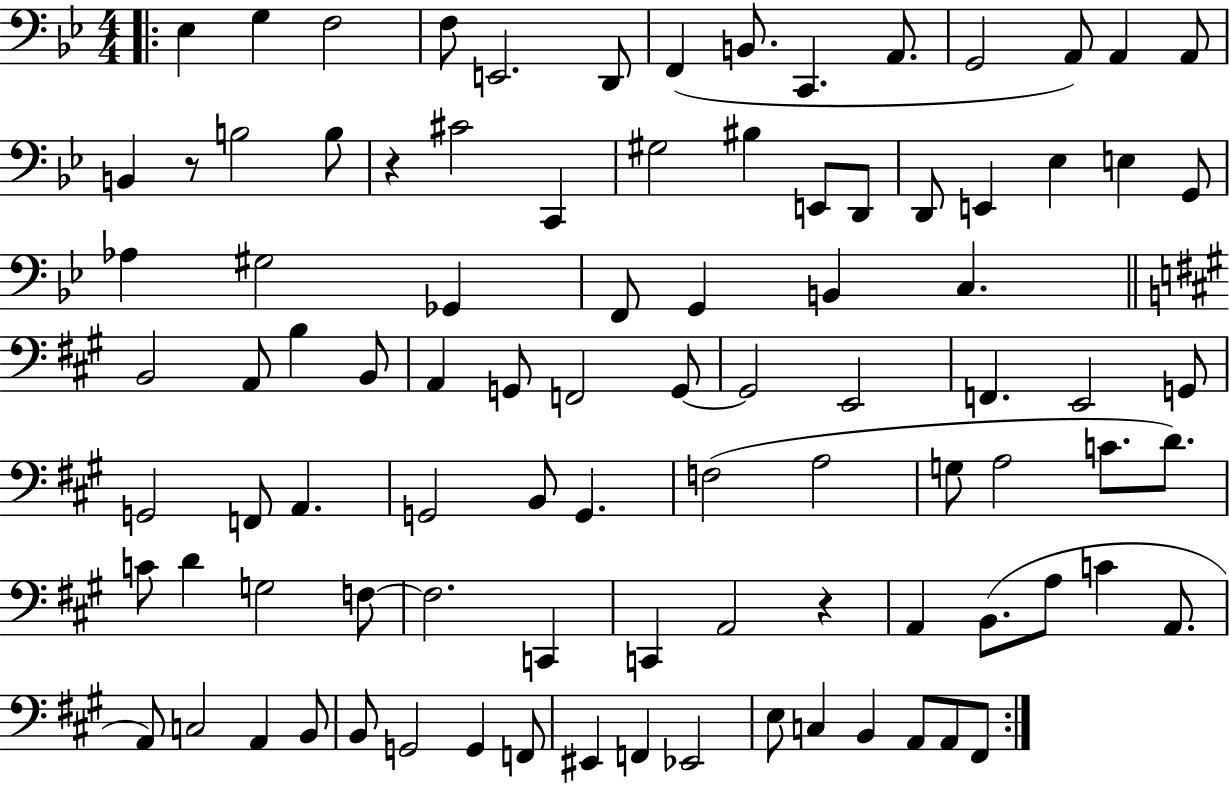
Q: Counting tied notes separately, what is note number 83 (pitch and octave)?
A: F2